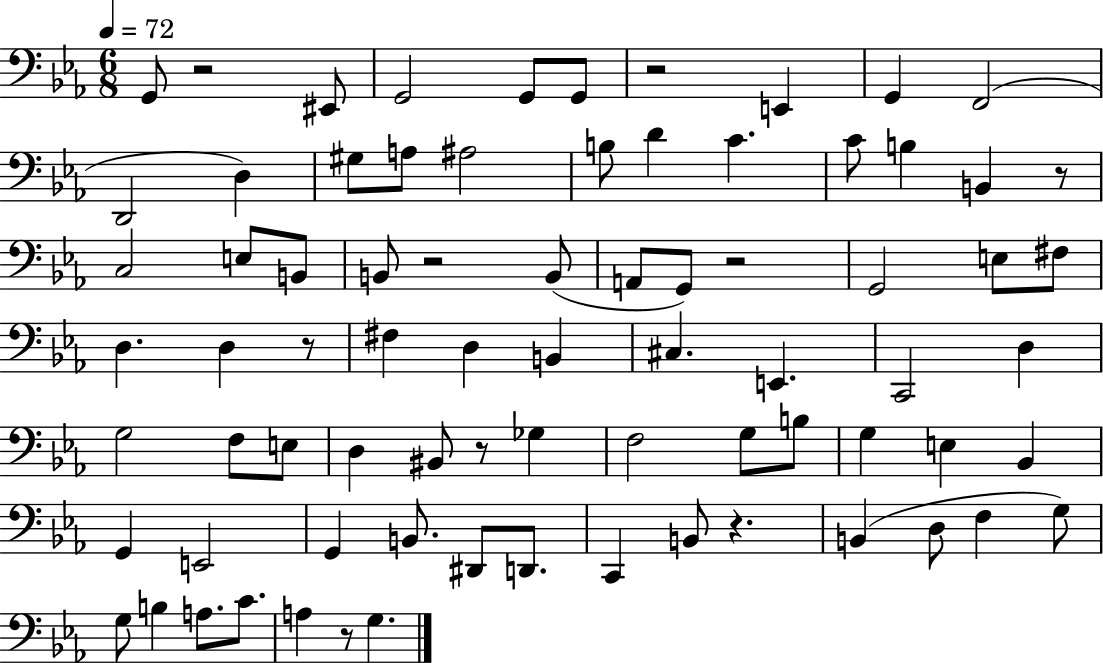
X:1
T:
M:6/8
L:1/8
Q:1/4=72
K:Eb clef=bass
G,, z4 ^E,, | G,,4 G,, G,, | z4 =E,,2 | G,,2 (F,,4 |
D,,4 D,2) | ^G, =A, ^A,4 | =B, D2 C3 | C =B,2 =B,,2 z |
C,4 =E, =B,, | =B,, z4 (=B,, | =A,, G,,) z4 | G,,4 =E, ^F, |
D,3 D,2 z | ^F,2 D,2 =B,,2 | ^C,3 =E,,3 | C,,4 D,2 |
G,4 F, =E, | D,2 ^B,, z _G,2 | F,4 G, =B, | G,2 =E,2 B,,2 |
G,,2 =E,,4 | G,,2 =B,,3/2 ^D,, =D,,3/2 | C,,2 =B,, z3 | (=B,,2 D, F,2 G,) |
G, =B,2 =A,3/2 C3/2 | =A,2 z G,3 |]